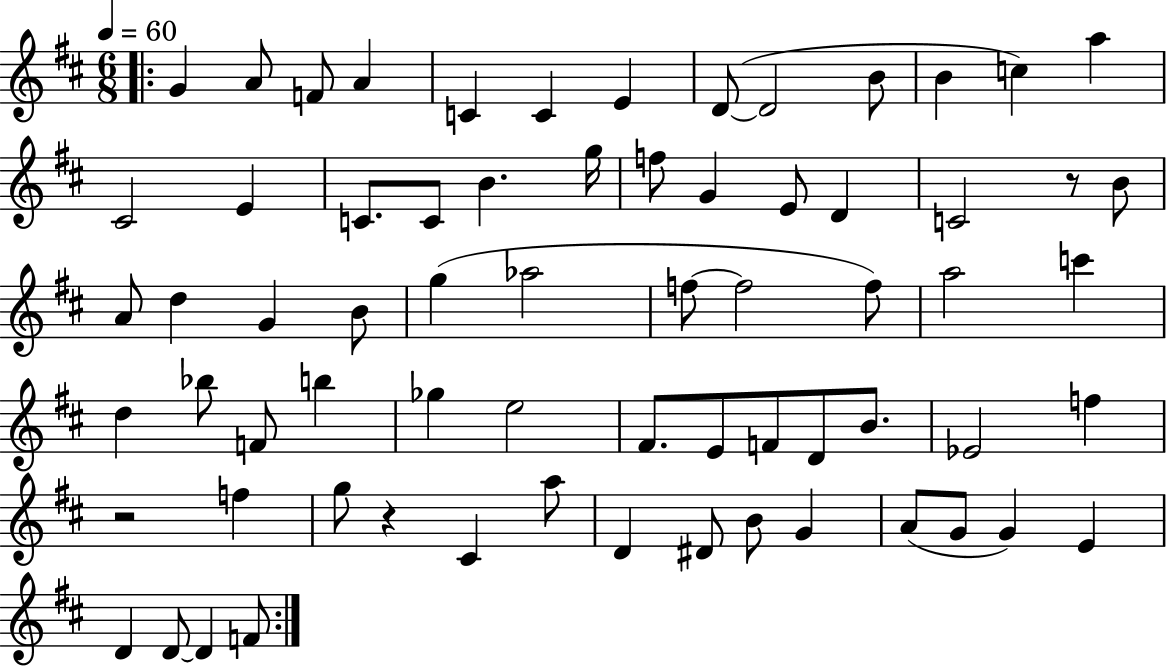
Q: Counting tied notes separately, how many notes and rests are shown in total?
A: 68